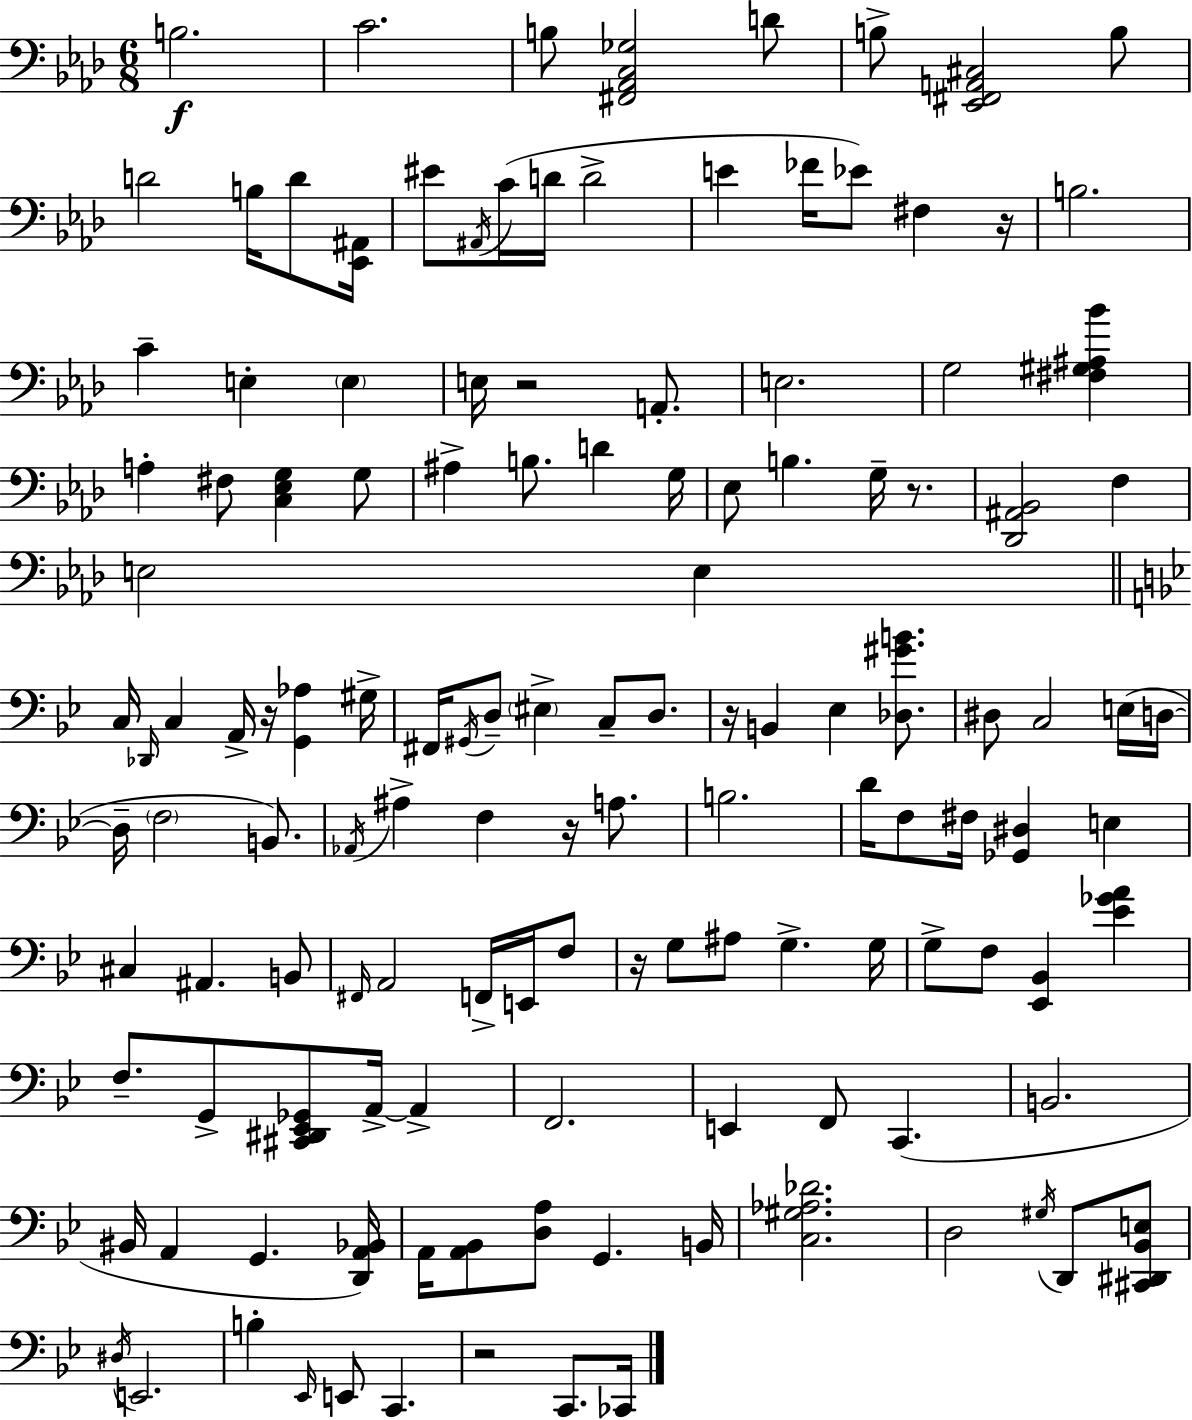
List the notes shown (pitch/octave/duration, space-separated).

B3/h. C4/h. B3/e [F#2,Ab2,C3,Gb3]/h D4/e B3/e [Eb2,F#2,A2,C#3]/h B3/e D4/h B3/s D4/e [Eb2,A#2]/s E#4/e {A#2/s} C4/s D4/s D4/h E4/q Fb4/s Eb4/e F#3/q R/s B3/h. C4/q E3/q E3/q E3/s R/h A2/e. E3/h. G3/h [F#3,G#3,A#3,Bb4]/q A3/q F#3/e [C3,Eb3,G3]/q G3/e A#3/q B3/e. D4/q G3/s Eb3/e B3/q. G3/s R/e. [Db2,A#2,Bb2]/h F3/q E3/h E3/q C3/s {Db2/s} C3/q A2/s R/s [G2,Ab3]/q G#3/s F#2/s {G#2/s} D3/e E#3/q C3/e D3/e. R/s B2/q Eb3/q [Db3,G#4,B4]/e. D#3/e C3/h E3/s D3/s D3/s F3/h B2/e. {Ab2/s} A#3/q F3/q R/s A3/e. B3/h. D4/s F3/e F#3/s [Gb2,D#3]/q E3/q C#3/q A#2/q. B2/e {F#2/s} A2/h F2/s E2/s F3/e R/s G3/e A#3/e G3/q. G3/s G3/e F3/e [Eb2,Bb2]/q [Eb4,Gb4,A4]/q F3/e. G2/e [C#2,D#2,Eb2,Gb2]/e A2/s A2/q F2/h. E2/q F2/e C2/q. B2/h. B#2/s A2/q G2/q. [D2,A2,Bb2]/s A2/s [A2,Bb2]/e [D3,A3]/e G2/q. B2/s [C3,G#3,Ab3,Db4]/h. D3/h {G#3/s} D2/e [C#2,D#2,Bb2,E3]/e {D#3/s} E2/h. B3/q {Eb2/s} E2/e C2/q. R/h C2/e. Cb2/s